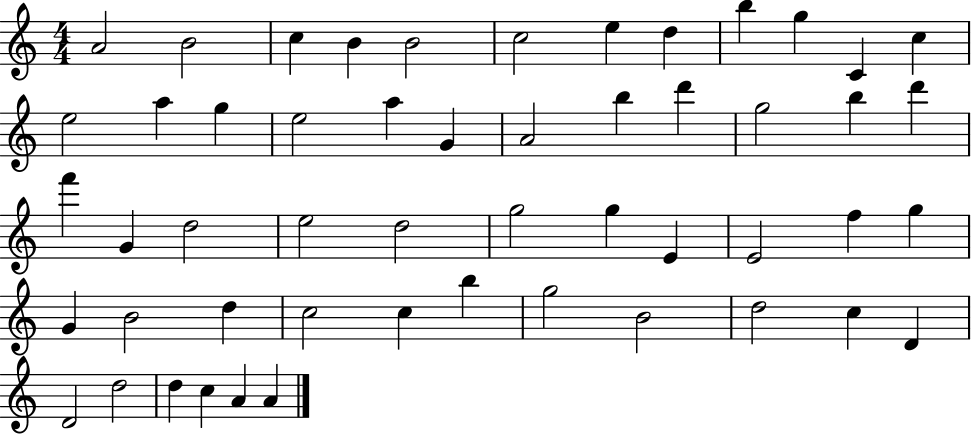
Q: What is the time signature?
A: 4/4